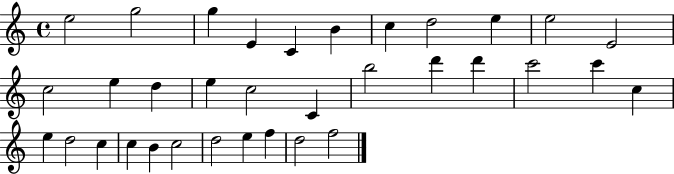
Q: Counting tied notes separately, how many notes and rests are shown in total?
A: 34